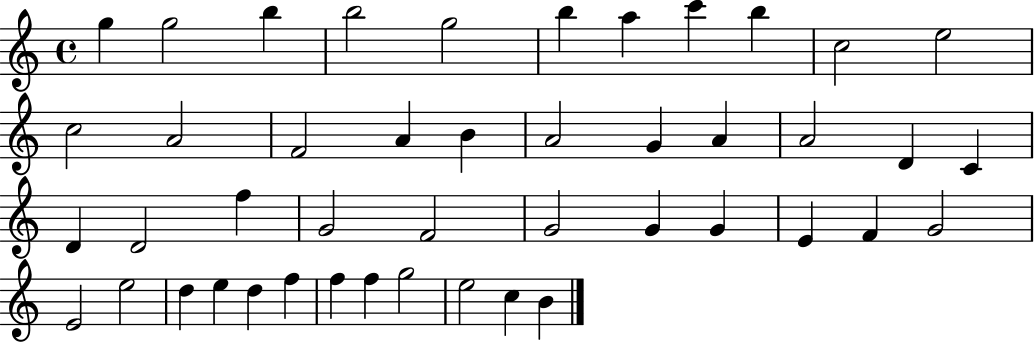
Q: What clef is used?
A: treble